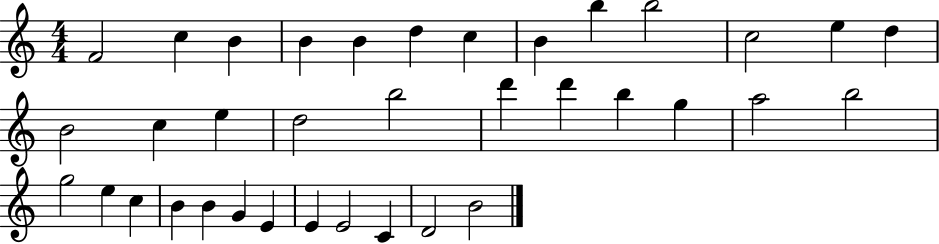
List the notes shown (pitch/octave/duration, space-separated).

F4/h C5/q B4/q B4/q B4/q D5/q C5/q B4/q B5/q B5/h C5/h E5/q D5/q B4/h C5/q E5/q D5/h B5/h D6/q D6/q B5/q G5/q A5/h B5/h G5/h E5/q C5/q B4/q B4/q G4/q E4/q E4/q E4/h C4/q D4/h B4/h